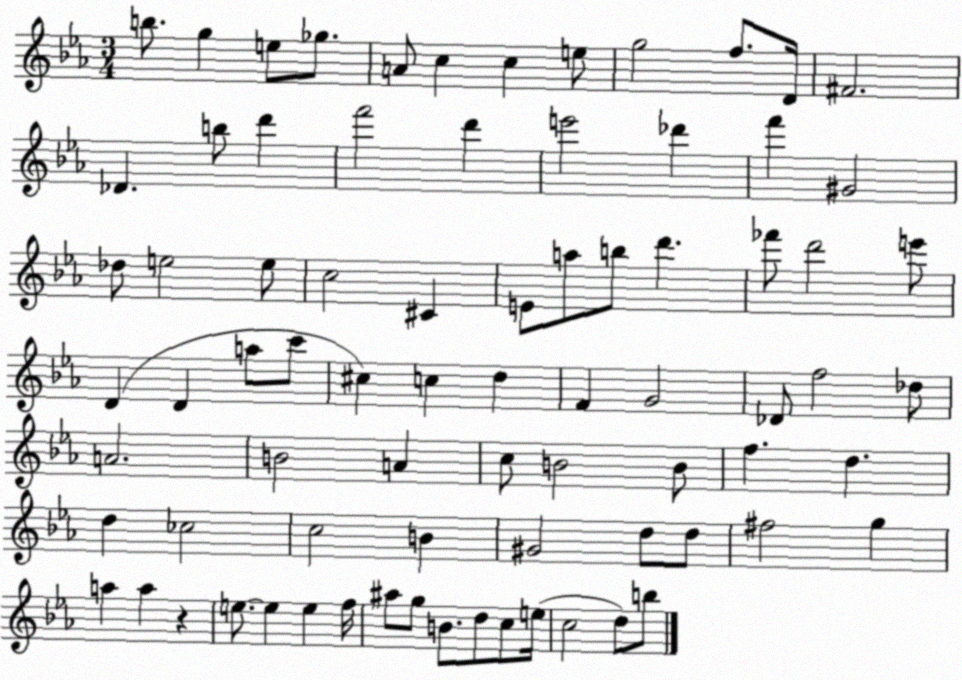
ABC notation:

X:1
T:
M:3/4
L:1/8
K:Eb
=b3/2 g2 =e _g3/2 | =A c2 c2 =e | g4 f3/2 D/2 | ^F6 |
_D3 =b =d'2 | f'4 d'2 | =e'4 _d'2 | f'2 ^G4 |
_d =e4 =e | c4 ^C2 | =E =a =b d'3 | _f' d'4 =e' |
(D2 D2 =a c' | ^c2) =c2 d2 | F2 G4 | _D f4 _d |
=A6 | =B4 =A2 | c =B4 =B | f3 d3 |
d2 _c4 | c4 =B2 | ^G4 d d | ^f4 g2 |
=a2 =a2 z2 | =e3/2- =e2 =e2 f/2 | ^a g =B3/2 d c (=e/2 | c4 d) =b |]